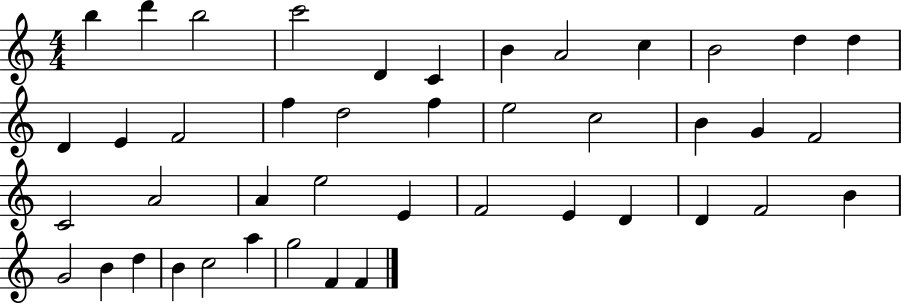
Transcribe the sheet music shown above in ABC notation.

X:1
T:
M:4/4
L:1/8
K:C
b2 d'2 b4 | c'4 D2 C2 | B2 A4 c2 | B4 d2 d2 |
D2 E2 F4 | f2 d4 f2 | e4 c4 | B2 G2 F4 |
C4 A4 | A2 e4 E2 | F4 E2 D2 | D2 F4 B2 |
G4 B2 d2 | B2 c4 a2 | g4 F2 F2 |]